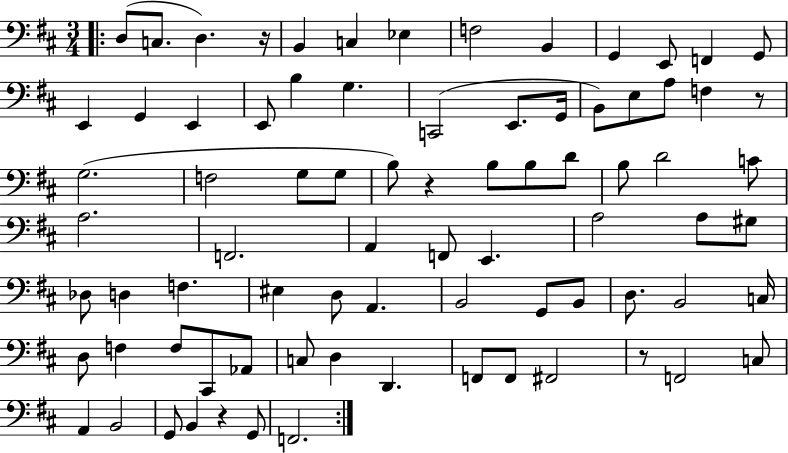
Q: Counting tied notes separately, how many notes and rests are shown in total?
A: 80